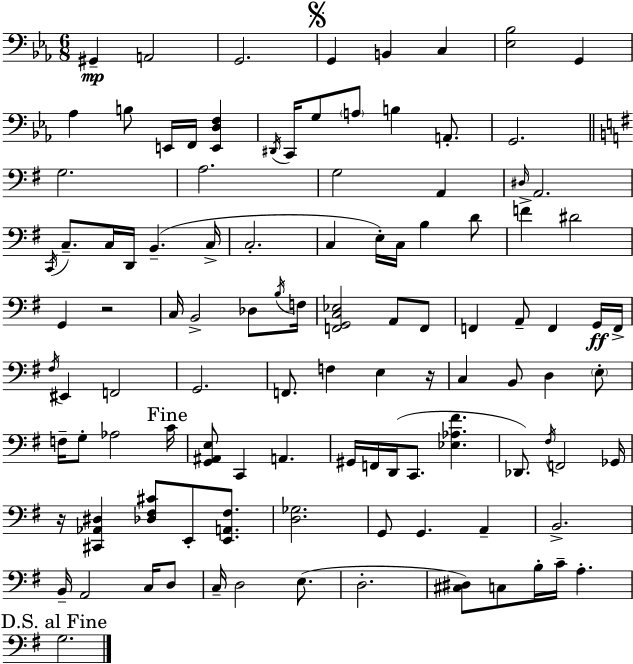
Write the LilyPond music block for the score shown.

{
  \clef bass
  \numericTimeSignature
  \time 6/8
  \key ees \major
  gis,4--\mp a,2 | g,2. | \mark \markup { \musicglyph "scripts.segno" } g,4 b,4 c4 | <ees bes>2 g,4 | \break aes4 b8 e,16 f,16 <e, d f>4 | \acciaccatura { dis,16 } c,16 g8 \parenthesize a8 b4 a,8.-. | g,2. | \bar "||" \break \key g \major g2. | a2. | g2 a,4 | \grace { dis16 } a,2. | \break \acciaccatura { c,16 } c8.-- c16 d,16 b,4.--( c16-> | c2.-. | c4 e16-.) c16 b4 d'8 | f'4-> dis'2 | \break g,4 r2 | c16 b,2-> des8 \acciaccatura { b16 } f16 | <f, g, c ees>2 a,8 f,8 | f,4 a,8-- f,4 g,16\ff f,16-> | \break \acciaccatura { fis16 } eis,4 f,2 | g,2. | f,8. f4 e4 r16 | c4 b,8 d4 \parenthesize e8-. | \break f16-- g8-. aes2 c'16 | \once \override Score.RehearsalMark.break-visibility = #begin-of-line-invisible \once \override Score.RehearsalMark.self-alignment-X = #RIGHT \mark "Fine" <g, ais, e>8 c,4 a,4. | gis,16 f,16 d,16( c,8. <ees aes fis'>4. | des,8.) \acciaccatura { fis16 } f,2 ges,16 | \break r16 <cis, aes, dis>4 <des fis cis'>8 e,8-. <e, a, fis>8. | <d ges>2. | g,8 g,4. a,4-- | b,2.-> | \break b,16-- a,2 c16 d8 | c16-- d2 e8.( | d2.-. | <cis dis>8) c8 b16-. c'16-- a4.-. | \break g2. | \once \override Score.RehearsalMark.break-visibility = #begin-of-line-invisible \once \override Score.RehearsalMark.self-alignment-X = #RIGHT \mark "D.S. al Fine" \bar "|."
}